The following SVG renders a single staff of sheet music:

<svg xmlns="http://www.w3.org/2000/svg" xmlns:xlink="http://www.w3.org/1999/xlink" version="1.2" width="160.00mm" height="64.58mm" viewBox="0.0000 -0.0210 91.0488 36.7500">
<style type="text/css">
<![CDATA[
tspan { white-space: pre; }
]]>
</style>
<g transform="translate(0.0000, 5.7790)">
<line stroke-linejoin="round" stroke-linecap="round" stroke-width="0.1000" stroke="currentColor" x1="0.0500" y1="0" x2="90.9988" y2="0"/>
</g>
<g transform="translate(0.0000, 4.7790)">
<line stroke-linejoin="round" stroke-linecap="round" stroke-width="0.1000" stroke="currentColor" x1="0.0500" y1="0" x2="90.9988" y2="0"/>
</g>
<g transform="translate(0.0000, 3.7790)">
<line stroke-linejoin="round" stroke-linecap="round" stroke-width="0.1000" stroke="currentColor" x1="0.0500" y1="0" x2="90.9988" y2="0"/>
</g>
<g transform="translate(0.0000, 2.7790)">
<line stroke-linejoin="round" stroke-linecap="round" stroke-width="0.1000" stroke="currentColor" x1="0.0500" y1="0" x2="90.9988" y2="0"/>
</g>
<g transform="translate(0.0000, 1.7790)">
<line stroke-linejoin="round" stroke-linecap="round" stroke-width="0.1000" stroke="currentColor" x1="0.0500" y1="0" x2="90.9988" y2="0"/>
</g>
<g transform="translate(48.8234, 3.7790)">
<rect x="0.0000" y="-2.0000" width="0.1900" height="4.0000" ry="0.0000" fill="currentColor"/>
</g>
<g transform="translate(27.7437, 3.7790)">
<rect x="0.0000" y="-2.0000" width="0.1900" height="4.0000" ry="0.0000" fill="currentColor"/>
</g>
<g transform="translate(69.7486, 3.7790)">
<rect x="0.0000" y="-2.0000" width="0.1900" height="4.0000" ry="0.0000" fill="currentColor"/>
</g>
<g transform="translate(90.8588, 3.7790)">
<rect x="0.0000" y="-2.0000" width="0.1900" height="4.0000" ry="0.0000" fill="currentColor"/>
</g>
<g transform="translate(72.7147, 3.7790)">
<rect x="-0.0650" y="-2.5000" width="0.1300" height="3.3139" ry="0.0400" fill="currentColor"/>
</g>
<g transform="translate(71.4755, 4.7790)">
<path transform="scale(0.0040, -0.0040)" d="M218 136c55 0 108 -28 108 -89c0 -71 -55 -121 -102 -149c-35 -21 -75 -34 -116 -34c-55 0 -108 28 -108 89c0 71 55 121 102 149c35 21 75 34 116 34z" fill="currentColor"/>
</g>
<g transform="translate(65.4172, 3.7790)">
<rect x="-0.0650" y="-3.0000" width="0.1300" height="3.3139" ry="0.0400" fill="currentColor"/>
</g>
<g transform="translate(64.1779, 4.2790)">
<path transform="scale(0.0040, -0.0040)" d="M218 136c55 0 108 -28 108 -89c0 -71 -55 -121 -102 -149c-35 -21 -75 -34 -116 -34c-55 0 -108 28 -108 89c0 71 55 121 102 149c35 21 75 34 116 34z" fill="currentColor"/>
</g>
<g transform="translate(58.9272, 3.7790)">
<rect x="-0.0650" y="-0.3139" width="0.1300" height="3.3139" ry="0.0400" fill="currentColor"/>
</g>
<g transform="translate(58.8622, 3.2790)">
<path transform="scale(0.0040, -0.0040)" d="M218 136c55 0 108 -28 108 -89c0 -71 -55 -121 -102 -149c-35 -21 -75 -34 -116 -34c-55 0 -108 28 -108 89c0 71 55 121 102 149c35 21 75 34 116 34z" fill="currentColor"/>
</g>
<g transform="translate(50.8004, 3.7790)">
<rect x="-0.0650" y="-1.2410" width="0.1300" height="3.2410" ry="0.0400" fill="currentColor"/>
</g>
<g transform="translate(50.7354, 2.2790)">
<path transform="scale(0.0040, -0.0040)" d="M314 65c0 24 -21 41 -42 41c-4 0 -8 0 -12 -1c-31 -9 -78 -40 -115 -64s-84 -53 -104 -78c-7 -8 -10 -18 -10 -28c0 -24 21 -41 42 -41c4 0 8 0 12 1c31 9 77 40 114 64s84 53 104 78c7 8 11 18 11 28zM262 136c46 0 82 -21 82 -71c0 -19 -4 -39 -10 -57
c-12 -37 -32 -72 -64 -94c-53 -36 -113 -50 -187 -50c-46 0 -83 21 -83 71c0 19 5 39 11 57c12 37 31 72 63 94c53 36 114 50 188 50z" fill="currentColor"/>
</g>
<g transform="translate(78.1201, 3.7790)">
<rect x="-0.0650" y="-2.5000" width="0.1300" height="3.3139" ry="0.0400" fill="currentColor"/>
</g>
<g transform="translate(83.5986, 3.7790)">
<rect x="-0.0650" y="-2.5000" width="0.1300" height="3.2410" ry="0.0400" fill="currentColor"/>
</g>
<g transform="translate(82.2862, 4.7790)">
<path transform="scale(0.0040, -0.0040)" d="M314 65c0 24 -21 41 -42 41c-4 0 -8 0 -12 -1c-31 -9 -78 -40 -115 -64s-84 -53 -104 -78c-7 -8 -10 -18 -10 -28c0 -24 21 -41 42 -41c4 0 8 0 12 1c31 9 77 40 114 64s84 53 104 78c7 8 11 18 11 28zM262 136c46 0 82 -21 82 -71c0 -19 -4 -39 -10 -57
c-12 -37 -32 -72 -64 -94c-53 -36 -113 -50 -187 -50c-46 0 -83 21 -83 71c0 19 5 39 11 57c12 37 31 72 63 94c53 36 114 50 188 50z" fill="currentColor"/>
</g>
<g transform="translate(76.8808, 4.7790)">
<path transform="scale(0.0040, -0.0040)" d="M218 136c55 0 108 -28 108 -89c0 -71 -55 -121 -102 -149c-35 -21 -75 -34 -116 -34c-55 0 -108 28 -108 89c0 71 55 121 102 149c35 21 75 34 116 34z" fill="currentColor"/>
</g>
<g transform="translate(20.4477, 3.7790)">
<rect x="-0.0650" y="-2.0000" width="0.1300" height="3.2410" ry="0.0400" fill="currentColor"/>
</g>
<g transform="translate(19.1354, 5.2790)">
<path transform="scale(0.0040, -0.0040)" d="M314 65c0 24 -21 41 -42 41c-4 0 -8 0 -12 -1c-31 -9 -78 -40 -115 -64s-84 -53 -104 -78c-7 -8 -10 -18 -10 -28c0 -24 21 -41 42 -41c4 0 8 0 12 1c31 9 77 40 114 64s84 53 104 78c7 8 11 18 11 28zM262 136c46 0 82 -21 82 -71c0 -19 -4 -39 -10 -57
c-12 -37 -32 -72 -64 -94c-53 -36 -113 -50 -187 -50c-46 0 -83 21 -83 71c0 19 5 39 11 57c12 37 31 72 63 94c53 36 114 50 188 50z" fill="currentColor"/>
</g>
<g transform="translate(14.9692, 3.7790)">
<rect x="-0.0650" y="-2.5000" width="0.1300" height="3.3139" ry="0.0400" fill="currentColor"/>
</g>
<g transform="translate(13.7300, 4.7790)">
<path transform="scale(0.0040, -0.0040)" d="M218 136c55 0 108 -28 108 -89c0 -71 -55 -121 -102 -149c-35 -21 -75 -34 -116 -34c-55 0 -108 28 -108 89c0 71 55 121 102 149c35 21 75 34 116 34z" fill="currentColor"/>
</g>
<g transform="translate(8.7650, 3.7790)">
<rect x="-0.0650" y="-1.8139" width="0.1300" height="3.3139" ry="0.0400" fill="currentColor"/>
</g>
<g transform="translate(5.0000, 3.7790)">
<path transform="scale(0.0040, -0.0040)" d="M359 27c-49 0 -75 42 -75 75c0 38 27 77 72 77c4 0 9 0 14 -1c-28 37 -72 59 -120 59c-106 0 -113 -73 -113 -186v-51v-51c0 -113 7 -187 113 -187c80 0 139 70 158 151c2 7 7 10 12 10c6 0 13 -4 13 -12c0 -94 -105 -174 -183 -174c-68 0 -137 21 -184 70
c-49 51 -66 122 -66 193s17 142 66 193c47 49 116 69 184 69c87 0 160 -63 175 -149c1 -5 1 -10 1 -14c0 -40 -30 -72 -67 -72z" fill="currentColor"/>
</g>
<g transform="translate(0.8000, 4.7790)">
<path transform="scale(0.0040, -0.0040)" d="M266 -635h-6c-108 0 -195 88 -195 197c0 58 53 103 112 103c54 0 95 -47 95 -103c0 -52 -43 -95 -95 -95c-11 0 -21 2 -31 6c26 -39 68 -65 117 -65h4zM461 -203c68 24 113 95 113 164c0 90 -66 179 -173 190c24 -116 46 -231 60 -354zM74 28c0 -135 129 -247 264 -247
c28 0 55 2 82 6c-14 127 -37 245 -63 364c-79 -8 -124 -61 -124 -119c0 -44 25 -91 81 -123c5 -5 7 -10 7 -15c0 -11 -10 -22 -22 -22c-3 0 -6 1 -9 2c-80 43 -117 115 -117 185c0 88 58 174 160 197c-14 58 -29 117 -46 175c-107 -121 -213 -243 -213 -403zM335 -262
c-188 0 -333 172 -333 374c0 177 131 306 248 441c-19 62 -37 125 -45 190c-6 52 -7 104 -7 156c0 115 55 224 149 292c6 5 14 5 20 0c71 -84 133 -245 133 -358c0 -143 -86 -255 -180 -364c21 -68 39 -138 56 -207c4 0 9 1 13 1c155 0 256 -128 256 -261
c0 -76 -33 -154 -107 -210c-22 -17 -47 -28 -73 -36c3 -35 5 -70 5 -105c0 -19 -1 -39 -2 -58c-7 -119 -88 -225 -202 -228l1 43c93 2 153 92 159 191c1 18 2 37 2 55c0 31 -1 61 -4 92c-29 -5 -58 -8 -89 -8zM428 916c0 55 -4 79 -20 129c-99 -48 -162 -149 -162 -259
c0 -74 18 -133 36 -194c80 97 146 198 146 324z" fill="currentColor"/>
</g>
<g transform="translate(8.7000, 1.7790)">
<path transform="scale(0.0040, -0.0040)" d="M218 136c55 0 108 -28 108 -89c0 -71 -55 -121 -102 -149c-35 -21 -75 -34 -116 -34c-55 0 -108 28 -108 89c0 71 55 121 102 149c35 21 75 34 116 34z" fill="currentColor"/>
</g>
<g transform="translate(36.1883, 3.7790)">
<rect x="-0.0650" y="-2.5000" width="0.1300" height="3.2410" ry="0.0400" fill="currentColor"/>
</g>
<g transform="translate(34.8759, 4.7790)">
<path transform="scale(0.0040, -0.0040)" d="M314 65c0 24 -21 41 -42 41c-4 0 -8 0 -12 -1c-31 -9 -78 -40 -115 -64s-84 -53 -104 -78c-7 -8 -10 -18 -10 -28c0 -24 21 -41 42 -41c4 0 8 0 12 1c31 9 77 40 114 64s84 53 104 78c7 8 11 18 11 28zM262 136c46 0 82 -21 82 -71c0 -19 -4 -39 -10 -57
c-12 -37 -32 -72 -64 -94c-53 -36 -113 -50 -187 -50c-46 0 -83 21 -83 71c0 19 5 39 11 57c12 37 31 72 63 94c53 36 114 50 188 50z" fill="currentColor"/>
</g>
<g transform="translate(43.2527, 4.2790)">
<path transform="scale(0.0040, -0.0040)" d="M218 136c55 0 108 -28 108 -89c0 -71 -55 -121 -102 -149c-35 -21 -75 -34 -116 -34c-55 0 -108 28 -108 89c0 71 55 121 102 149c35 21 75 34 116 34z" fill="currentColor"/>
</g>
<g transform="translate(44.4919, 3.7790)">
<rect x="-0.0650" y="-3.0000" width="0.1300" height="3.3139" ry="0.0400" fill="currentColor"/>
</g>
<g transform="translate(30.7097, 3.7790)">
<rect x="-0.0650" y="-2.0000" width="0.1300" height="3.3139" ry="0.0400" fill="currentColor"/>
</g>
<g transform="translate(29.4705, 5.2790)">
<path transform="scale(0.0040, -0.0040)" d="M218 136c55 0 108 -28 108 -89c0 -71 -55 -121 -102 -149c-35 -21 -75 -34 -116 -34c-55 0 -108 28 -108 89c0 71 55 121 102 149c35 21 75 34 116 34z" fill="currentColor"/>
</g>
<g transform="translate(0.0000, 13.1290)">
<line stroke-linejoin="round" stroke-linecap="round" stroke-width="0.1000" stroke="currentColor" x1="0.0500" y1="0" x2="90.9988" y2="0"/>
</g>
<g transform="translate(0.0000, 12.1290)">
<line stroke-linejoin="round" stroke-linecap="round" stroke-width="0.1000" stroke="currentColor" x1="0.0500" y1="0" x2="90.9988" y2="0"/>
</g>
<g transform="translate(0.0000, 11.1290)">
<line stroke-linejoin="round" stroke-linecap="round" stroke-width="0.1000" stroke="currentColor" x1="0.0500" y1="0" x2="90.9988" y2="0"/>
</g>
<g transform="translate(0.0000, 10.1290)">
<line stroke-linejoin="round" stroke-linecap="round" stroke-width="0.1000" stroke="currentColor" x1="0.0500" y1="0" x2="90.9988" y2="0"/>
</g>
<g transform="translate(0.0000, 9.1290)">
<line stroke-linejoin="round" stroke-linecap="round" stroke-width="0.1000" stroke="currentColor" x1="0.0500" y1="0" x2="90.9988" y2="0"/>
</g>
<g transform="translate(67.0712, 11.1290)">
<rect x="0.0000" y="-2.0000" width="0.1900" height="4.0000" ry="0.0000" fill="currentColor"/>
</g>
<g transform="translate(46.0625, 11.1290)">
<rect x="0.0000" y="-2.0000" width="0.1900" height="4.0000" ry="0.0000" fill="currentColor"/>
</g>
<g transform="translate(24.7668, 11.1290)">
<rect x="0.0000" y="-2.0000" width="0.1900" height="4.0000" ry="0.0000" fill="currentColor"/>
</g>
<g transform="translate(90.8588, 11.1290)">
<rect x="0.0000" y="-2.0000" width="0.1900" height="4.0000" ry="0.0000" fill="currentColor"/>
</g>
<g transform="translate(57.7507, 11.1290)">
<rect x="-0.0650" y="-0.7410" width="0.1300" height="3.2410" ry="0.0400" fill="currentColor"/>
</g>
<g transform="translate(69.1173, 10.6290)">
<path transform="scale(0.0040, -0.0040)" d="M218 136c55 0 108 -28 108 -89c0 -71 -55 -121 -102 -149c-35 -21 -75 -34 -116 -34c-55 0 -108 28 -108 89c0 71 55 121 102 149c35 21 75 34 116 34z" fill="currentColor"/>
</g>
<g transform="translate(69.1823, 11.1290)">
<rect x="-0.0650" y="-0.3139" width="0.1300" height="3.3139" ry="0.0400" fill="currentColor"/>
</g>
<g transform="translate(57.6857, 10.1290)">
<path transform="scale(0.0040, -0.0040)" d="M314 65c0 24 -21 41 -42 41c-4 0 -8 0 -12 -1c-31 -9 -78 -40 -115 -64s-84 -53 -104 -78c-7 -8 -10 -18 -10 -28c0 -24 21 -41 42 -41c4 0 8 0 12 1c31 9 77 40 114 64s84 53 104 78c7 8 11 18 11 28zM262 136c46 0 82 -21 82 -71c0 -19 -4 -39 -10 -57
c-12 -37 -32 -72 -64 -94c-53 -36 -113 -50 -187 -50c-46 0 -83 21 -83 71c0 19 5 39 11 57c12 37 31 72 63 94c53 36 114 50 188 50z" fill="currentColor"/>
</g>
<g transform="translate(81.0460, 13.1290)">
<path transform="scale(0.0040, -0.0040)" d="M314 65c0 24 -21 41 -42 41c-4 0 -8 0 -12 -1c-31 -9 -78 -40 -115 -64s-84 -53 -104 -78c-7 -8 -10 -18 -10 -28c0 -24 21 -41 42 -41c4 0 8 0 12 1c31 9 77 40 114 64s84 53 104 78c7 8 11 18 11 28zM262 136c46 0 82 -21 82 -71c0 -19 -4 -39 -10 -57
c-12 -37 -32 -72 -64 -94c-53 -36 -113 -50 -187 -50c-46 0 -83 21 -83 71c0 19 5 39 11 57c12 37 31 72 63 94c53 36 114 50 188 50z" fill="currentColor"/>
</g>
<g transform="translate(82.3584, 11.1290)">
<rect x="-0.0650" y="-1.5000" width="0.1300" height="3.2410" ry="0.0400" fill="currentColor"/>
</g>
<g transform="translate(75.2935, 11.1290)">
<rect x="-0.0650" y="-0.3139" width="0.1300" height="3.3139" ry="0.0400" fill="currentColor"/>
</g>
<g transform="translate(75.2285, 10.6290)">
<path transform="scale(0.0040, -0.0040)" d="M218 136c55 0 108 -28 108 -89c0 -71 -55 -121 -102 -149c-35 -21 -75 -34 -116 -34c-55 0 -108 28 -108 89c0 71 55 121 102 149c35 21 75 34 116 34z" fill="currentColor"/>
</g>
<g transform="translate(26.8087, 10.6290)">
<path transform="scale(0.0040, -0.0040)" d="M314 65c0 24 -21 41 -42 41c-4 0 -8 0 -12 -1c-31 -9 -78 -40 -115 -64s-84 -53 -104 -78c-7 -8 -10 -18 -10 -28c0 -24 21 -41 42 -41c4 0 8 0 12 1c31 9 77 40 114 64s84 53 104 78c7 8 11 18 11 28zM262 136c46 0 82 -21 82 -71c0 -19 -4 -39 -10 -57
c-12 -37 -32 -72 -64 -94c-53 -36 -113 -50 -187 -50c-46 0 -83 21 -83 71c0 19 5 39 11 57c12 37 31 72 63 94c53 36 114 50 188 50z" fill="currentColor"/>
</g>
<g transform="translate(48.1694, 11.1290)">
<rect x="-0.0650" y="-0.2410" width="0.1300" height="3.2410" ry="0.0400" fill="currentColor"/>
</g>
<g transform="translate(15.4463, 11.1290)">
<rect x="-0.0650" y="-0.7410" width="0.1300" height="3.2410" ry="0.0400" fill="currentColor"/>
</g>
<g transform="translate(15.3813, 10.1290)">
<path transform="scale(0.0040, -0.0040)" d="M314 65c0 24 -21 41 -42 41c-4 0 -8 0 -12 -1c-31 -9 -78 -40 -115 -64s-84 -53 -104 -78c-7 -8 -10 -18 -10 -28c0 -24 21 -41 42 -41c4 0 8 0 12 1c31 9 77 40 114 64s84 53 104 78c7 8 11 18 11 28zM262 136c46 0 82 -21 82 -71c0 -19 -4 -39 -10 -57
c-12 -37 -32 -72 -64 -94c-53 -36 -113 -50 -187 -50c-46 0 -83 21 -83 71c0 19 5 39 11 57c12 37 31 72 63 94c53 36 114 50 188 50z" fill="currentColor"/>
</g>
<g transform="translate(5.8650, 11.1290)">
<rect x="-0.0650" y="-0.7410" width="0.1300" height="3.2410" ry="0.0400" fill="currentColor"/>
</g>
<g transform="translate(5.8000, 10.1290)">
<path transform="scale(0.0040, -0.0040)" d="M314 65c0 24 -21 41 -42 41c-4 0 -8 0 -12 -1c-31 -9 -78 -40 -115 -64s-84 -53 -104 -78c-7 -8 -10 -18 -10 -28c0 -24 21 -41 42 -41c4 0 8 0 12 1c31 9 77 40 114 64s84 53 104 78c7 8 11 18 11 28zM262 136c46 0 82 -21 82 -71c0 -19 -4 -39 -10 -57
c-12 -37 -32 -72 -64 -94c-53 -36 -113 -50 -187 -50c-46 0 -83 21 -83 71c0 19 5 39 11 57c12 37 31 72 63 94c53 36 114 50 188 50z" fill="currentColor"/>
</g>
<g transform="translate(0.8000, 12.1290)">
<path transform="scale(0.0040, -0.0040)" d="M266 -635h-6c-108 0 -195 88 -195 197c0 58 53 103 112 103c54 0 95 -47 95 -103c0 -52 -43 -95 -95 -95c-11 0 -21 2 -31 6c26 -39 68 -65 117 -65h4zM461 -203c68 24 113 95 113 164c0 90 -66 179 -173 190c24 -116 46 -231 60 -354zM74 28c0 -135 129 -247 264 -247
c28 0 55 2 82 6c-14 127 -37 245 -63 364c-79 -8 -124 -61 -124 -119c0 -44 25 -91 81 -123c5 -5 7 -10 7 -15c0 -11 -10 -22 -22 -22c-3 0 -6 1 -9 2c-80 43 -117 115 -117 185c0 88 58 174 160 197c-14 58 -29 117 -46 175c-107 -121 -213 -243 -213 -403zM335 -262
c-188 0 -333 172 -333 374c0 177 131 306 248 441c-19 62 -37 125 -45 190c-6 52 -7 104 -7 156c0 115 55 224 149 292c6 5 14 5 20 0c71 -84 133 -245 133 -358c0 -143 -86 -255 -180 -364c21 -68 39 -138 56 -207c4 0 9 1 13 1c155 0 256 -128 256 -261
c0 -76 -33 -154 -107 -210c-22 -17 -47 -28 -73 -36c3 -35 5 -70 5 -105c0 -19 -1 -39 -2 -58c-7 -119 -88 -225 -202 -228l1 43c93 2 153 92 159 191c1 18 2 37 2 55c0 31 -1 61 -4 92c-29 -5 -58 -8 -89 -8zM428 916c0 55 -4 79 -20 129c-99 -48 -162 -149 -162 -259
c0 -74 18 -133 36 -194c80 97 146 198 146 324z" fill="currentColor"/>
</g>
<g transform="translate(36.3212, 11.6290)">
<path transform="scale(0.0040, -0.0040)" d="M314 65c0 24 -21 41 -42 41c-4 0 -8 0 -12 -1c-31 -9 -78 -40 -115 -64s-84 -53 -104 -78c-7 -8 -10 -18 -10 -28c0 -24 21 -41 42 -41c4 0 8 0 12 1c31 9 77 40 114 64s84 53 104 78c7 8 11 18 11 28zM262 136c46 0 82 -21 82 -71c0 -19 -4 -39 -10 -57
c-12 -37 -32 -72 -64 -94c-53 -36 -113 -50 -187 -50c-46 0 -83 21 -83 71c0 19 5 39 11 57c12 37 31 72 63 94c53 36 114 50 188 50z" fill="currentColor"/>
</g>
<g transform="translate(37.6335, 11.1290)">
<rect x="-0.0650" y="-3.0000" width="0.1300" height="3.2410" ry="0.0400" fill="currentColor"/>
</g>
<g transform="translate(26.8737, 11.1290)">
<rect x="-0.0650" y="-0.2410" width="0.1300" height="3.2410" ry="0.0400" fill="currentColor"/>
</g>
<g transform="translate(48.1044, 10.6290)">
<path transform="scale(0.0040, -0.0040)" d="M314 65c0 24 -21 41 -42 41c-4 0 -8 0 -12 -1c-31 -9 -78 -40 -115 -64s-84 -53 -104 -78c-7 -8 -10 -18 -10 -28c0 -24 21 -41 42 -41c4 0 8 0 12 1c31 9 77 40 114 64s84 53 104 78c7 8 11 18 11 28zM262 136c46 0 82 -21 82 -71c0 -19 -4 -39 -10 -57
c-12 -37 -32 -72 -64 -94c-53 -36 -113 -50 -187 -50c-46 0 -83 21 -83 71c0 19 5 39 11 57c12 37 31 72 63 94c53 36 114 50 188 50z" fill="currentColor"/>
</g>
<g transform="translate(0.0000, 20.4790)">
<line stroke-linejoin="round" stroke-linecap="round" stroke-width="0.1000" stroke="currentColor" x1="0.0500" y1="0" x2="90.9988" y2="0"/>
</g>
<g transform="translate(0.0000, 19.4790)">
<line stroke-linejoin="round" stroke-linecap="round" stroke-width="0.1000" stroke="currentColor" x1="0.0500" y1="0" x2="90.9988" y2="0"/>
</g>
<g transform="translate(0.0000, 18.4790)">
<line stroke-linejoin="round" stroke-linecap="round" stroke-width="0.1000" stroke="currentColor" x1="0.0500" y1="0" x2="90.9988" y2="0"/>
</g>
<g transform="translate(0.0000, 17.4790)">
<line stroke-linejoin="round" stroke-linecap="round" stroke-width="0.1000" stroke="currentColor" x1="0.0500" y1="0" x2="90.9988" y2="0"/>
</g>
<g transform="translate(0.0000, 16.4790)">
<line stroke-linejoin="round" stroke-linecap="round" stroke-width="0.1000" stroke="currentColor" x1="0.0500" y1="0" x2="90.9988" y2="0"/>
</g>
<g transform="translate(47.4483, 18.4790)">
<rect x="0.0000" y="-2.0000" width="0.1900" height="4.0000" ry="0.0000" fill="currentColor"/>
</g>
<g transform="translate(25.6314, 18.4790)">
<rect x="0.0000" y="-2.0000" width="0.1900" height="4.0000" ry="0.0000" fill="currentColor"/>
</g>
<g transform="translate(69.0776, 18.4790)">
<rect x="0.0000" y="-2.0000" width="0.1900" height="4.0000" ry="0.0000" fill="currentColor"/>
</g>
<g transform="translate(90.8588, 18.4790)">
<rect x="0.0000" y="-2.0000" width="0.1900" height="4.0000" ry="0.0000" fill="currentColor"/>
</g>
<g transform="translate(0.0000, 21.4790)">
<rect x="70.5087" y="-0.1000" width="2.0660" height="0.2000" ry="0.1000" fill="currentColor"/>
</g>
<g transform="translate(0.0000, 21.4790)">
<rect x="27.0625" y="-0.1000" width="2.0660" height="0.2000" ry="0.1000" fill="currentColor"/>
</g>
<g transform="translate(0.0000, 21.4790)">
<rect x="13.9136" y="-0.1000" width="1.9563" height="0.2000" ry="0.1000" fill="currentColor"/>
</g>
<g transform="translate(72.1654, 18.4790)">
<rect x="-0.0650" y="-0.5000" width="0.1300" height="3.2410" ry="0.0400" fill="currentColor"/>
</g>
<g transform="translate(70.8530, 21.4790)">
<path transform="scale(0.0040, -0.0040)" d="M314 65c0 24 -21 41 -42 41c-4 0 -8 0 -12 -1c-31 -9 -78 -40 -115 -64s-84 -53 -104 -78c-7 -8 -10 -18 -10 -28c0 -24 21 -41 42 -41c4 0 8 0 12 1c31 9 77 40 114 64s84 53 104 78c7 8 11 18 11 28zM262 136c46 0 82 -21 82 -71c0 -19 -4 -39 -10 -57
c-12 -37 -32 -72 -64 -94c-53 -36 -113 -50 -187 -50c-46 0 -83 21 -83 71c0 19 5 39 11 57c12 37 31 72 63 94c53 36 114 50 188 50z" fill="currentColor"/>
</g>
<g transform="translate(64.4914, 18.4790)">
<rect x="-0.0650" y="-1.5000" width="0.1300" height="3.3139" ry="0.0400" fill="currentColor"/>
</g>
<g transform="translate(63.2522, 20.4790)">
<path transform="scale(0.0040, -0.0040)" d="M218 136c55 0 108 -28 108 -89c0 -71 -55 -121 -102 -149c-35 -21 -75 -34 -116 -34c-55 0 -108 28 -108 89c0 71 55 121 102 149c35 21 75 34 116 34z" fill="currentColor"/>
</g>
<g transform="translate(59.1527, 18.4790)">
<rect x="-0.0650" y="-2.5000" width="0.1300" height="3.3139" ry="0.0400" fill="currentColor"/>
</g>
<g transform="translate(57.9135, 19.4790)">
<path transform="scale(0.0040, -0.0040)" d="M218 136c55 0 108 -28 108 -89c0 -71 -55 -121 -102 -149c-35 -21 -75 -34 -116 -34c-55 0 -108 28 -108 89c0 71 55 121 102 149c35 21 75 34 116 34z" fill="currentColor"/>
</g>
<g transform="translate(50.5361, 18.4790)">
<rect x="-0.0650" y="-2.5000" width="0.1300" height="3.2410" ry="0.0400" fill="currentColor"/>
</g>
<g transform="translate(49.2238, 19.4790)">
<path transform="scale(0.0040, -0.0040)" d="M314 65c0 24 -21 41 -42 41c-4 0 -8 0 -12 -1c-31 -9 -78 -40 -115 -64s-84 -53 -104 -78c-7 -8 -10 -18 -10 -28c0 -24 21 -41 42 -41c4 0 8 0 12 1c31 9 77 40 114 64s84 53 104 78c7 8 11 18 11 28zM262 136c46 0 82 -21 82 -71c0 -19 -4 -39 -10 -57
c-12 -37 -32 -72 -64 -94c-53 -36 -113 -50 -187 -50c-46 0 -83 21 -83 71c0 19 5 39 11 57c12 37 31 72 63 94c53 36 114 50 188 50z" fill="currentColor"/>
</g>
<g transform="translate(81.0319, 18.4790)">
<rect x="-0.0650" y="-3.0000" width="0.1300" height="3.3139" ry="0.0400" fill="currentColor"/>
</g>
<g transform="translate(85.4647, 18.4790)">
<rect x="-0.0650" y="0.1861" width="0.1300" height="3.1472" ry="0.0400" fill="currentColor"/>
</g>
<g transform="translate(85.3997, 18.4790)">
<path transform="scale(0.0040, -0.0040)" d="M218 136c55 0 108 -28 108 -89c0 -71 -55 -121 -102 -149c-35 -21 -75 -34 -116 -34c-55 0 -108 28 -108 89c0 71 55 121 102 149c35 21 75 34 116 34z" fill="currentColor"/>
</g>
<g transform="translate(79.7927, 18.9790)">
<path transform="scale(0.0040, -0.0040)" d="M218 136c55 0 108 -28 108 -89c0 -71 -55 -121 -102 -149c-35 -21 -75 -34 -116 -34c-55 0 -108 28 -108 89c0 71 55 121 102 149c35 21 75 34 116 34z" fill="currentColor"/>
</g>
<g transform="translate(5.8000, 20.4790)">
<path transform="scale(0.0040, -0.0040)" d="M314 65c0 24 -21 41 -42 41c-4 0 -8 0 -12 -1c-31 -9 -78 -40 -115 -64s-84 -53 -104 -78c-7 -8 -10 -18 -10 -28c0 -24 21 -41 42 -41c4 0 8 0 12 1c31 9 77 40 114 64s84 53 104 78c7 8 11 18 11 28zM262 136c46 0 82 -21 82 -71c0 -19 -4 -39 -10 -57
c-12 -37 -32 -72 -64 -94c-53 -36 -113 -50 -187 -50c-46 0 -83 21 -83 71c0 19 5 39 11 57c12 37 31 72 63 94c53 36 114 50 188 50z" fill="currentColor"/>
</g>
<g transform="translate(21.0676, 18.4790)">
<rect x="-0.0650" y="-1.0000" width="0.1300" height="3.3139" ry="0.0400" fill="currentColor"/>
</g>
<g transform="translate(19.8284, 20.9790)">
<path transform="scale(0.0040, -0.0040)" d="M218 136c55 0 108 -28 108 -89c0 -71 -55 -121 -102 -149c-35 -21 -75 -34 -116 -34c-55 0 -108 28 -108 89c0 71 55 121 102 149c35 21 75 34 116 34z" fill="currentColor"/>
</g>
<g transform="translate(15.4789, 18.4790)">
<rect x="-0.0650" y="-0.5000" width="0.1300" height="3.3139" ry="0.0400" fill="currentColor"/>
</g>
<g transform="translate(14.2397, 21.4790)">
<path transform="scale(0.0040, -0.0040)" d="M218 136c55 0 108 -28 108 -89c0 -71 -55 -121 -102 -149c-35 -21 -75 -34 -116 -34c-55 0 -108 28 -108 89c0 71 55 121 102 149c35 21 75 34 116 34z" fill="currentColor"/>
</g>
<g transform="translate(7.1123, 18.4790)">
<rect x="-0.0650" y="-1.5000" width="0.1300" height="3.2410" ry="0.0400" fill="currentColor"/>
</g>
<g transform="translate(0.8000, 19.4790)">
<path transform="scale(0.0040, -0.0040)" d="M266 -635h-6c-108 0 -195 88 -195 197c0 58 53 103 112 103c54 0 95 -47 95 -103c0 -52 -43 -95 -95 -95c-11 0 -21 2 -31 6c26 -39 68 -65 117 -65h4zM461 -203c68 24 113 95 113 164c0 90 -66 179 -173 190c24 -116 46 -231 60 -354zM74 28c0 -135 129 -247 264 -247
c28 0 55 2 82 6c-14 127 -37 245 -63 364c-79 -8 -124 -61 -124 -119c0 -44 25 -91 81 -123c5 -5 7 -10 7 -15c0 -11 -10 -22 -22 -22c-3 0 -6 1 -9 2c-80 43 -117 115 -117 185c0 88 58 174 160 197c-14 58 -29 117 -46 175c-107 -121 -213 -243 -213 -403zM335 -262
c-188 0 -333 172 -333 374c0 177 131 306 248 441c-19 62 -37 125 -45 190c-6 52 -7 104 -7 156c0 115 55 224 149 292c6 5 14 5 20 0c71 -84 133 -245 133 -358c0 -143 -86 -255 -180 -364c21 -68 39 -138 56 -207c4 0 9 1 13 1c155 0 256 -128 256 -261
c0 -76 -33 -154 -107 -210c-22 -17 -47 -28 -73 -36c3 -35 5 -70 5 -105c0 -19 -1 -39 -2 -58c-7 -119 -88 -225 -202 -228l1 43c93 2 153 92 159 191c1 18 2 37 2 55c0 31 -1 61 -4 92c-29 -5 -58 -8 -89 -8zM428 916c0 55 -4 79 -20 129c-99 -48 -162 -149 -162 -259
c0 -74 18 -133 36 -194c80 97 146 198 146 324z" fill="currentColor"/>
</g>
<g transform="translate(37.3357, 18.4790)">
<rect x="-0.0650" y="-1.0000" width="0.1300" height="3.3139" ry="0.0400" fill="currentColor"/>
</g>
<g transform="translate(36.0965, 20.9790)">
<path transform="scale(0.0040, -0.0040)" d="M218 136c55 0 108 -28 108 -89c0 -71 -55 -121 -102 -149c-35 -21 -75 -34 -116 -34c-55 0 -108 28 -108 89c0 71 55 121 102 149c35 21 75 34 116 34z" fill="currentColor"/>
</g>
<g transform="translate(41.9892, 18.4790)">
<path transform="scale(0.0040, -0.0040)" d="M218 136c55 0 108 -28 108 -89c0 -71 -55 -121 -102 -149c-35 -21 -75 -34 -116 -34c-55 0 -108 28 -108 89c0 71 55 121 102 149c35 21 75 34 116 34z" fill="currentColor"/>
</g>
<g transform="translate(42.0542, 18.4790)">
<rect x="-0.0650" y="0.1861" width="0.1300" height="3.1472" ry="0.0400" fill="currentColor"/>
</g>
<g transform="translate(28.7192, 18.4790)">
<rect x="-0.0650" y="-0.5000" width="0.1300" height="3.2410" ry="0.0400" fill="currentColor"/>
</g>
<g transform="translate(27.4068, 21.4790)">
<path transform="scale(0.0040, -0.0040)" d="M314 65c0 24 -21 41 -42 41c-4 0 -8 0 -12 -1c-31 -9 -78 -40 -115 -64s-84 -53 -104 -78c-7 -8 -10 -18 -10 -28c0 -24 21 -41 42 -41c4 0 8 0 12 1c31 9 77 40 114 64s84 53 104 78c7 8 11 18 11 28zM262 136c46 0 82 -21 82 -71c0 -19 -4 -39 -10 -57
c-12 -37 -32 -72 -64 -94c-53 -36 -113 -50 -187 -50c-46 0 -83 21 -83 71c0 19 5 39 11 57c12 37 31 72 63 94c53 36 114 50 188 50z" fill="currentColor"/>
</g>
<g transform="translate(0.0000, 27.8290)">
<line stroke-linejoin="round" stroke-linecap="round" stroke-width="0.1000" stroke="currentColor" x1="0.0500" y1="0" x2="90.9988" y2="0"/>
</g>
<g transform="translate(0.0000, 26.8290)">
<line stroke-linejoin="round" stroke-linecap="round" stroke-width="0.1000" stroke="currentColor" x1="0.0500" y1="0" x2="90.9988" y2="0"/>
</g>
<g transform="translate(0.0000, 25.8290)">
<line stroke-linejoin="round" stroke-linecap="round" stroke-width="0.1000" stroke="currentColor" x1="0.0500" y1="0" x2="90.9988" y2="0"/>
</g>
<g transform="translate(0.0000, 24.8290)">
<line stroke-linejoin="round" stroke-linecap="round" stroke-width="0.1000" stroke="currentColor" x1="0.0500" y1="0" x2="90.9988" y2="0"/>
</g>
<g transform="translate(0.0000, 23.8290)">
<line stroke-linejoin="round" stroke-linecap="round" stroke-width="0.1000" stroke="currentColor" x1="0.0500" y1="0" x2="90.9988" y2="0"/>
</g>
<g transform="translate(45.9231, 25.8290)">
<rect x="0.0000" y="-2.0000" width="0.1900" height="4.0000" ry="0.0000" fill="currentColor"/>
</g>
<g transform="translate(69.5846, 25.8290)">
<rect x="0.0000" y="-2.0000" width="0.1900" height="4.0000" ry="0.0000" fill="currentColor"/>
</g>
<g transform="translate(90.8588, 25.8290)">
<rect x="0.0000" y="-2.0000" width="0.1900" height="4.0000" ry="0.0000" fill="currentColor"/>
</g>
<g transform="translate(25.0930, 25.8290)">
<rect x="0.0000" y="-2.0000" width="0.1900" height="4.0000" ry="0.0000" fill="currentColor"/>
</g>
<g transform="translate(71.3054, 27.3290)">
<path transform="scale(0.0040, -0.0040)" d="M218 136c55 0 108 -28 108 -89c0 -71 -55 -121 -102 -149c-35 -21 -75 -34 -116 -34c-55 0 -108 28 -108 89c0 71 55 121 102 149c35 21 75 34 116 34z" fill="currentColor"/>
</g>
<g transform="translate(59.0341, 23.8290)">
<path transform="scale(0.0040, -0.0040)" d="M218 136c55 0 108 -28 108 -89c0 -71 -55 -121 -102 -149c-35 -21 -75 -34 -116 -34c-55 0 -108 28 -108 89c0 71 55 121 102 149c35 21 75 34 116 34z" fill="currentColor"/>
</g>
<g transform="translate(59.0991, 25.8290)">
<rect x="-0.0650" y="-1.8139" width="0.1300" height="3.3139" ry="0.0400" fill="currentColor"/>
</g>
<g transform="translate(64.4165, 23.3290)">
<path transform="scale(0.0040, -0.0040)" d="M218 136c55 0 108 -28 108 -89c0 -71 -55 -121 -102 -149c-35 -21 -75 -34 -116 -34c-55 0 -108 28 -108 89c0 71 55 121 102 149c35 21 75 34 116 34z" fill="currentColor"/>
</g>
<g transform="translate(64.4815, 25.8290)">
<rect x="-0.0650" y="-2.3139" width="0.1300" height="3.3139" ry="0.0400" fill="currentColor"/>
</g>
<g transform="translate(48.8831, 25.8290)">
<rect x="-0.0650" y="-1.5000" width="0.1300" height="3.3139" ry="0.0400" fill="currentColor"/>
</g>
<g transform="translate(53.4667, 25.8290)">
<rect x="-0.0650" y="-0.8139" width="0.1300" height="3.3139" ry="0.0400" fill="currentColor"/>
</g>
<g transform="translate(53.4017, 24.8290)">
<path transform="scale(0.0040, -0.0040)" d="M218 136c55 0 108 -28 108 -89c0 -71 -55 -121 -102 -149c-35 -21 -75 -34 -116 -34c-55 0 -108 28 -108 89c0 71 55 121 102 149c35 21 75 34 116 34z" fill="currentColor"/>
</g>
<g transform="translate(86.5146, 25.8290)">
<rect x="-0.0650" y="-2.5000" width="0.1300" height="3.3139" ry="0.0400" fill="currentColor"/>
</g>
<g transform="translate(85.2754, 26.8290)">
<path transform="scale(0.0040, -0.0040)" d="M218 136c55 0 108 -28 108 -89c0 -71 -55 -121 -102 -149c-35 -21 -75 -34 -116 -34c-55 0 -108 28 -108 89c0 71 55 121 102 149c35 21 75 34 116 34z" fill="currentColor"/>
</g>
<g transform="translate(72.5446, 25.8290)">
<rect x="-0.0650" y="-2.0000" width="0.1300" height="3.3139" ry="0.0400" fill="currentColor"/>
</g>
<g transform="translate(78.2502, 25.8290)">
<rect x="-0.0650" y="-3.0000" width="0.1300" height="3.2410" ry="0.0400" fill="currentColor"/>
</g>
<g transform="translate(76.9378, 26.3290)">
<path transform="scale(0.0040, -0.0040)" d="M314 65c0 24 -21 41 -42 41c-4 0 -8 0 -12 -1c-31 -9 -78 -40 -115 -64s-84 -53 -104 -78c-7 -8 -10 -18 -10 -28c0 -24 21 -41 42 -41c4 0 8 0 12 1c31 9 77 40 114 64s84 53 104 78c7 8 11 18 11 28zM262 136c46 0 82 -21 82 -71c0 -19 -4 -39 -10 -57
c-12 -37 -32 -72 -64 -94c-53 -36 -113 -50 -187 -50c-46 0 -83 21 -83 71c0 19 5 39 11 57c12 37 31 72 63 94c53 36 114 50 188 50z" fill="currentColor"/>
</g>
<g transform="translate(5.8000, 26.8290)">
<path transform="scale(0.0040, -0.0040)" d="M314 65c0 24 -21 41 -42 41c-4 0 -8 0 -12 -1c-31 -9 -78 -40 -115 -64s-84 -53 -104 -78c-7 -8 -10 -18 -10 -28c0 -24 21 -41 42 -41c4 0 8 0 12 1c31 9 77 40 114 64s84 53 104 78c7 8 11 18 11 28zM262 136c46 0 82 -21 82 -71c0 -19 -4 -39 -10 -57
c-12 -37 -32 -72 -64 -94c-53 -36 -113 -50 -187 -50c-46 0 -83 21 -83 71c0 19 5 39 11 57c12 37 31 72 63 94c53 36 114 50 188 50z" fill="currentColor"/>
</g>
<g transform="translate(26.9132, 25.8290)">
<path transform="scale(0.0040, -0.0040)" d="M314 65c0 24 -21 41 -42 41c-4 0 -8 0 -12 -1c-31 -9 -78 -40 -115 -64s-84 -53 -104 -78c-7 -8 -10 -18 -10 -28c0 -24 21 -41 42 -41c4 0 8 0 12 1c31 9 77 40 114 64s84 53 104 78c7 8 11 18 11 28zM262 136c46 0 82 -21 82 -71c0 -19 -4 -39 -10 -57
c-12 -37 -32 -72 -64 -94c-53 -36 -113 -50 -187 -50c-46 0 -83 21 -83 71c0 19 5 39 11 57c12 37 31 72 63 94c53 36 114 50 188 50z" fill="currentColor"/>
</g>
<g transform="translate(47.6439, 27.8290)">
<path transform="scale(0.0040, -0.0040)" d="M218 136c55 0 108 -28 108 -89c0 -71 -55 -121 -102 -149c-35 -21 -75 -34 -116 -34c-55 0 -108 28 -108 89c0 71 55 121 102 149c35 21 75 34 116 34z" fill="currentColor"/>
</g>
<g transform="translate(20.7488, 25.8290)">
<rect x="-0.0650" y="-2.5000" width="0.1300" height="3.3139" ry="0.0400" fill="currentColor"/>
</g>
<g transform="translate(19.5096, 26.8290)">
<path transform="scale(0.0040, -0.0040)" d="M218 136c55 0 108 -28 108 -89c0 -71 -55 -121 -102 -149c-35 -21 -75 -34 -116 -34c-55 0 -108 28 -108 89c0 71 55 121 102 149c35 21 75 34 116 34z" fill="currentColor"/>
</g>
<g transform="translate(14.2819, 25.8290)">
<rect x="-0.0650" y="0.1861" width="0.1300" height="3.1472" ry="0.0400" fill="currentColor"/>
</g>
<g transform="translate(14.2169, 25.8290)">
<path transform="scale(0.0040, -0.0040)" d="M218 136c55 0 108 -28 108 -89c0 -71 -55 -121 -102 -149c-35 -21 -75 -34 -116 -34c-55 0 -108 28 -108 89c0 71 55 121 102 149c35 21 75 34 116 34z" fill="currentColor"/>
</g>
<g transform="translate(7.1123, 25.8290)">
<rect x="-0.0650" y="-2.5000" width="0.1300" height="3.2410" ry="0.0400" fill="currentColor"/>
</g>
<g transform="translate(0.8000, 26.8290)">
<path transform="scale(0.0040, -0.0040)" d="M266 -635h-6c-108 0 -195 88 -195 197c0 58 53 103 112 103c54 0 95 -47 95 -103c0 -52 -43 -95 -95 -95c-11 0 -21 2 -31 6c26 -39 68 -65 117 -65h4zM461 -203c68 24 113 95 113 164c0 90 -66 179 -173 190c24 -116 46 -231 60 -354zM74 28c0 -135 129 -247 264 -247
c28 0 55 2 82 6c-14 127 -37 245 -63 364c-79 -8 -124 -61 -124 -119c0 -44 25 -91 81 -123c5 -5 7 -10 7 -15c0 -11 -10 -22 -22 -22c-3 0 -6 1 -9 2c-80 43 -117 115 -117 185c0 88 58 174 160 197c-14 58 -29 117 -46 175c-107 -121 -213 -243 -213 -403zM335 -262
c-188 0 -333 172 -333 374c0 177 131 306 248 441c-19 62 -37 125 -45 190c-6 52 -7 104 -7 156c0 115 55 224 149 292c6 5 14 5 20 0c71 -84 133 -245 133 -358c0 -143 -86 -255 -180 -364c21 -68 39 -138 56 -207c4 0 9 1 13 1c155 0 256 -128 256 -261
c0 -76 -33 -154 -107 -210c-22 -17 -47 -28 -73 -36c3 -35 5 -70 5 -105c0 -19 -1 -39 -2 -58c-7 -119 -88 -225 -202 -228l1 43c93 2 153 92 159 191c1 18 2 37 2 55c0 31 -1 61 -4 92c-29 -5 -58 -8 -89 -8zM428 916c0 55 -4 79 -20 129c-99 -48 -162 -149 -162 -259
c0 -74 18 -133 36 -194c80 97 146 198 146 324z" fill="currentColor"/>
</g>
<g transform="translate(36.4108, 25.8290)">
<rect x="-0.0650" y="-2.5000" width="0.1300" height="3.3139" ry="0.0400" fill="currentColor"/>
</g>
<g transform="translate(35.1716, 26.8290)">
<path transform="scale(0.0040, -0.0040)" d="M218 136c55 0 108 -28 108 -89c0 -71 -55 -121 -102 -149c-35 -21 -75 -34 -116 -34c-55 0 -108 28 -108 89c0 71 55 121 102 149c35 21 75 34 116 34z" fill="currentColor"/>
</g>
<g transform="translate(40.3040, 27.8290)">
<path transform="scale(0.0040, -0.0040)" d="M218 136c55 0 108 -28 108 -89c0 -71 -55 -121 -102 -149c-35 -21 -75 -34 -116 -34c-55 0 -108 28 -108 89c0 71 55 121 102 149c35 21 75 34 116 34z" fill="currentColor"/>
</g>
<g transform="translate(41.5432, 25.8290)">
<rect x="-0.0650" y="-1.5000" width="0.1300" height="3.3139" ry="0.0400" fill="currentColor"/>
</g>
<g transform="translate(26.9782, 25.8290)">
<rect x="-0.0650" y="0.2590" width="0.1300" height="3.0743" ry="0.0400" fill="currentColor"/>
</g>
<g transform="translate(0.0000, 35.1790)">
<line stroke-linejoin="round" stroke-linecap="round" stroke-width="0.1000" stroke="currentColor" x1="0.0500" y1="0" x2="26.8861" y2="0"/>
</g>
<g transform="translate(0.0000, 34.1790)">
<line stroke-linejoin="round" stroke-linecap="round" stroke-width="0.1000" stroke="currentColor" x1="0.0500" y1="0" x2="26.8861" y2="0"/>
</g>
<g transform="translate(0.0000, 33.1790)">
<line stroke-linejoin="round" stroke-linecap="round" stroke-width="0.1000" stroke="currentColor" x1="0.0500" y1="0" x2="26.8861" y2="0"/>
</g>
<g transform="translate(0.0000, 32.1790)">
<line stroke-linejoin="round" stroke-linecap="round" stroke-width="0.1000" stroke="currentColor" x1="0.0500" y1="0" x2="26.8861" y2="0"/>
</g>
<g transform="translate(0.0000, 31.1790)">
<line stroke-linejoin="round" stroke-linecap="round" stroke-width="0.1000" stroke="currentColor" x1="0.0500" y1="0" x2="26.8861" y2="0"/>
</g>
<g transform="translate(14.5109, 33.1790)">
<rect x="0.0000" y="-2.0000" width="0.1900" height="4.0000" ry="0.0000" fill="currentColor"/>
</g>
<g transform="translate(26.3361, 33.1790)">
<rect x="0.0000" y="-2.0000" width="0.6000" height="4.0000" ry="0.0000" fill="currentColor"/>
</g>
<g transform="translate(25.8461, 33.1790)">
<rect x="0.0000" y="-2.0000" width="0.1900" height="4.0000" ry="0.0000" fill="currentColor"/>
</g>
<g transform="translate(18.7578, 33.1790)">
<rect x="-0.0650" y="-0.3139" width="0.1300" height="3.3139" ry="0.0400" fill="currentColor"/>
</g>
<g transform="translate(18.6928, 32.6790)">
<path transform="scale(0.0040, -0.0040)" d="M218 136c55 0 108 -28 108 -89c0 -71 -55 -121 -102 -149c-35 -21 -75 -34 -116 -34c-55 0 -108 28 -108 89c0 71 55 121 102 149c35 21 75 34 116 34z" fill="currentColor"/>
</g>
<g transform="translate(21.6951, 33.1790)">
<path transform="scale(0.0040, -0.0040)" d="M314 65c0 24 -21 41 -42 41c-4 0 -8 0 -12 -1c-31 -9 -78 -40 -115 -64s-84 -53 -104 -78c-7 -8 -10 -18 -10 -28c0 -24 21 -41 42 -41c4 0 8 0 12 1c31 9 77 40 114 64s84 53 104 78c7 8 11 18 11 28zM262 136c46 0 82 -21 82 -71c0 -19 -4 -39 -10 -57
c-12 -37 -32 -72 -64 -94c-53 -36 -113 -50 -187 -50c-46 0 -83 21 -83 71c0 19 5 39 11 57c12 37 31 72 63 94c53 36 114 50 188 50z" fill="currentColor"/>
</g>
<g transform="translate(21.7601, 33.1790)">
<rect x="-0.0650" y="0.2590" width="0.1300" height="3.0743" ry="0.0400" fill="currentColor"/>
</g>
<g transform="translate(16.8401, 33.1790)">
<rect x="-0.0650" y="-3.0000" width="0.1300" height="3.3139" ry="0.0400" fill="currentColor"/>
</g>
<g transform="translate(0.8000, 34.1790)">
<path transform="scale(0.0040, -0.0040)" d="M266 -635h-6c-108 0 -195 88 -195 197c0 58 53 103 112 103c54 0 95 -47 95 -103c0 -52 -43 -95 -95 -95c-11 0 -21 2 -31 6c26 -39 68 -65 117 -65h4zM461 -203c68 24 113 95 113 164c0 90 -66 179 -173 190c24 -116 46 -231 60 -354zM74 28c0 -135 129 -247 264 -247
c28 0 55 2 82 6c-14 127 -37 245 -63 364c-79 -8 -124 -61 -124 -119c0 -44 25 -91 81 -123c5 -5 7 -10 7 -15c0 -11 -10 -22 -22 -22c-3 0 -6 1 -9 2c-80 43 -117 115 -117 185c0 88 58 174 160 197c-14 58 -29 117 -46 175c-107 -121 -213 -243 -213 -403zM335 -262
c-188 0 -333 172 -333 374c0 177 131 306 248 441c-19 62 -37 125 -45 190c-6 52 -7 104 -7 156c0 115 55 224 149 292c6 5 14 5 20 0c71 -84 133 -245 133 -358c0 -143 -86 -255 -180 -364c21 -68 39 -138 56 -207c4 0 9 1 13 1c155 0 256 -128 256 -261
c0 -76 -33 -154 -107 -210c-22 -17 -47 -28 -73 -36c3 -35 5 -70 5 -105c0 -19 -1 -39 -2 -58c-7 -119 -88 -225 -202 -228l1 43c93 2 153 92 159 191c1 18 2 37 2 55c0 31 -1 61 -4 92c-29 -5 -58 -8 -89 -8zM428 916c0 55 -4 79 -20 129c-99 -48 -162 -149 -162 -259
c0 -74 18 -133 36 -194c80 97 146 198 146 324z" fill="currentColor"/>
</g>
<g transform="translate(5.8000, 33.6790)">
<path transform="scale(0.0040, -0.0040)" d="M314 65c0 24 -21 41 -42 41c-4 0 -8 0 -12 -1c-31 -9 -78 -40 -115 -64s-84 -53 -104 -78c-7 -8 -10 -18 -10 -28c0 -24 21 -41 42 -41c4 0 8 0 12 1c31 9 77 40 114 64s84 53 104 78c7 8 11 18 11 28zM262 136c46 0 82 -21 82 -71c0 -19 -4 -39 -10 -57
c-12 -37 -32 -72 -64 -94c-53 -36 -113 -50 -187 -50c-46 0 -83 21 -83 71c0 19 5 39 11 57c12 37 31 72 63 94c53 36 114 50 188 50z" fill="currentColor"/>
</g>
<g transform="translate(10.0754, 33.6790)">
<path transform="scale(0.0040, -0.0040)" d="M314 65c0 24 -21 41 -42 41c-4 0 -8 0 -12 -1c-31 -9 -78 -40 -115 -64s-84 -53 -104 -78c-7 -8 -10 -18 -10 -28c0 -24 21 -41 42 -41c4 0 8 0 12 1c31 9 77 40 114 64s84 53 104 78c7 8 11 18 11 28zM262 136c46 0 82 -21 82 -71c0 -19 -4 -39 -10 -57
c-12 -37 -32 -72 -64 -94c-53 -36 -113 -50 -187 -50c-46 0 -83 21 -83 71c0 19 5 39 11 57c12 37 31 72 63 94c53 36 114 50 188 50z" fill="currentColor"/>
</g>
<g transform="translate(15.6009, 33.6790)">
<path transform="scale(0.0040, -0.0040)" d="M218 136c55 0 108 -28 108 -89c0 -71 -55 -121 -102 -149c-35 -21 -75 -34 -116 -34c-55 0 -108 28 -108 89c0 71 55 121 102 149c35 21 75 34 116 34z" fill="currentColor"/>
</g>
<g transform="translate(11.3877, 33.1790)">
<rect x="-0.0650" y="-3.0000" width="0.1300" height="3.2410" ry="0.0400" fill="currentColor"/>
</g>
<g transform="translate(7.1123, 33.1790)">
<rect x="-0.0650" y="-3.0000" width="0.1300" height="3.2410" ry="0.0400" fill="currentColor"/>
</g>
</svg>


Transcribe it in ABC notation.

X:1
T:
M:C
L:1/8
K:C
f2 G2 F4 | F2 G4 A2 | e4 c2 A2 | G2 G2 G4 |
d4 d4 | c4 A4 | c4 d4 | c2 c2 E4 |
E4 C2 D2 | C4 D2 B2 | G4 G2 E2 | C4 A2 B2 |
G4 B2 G2 | B4 G2 E2 | E2 d2 f2 g2 | F2 A4 G2 |
A4 A4 | A2 c2 B4 |]